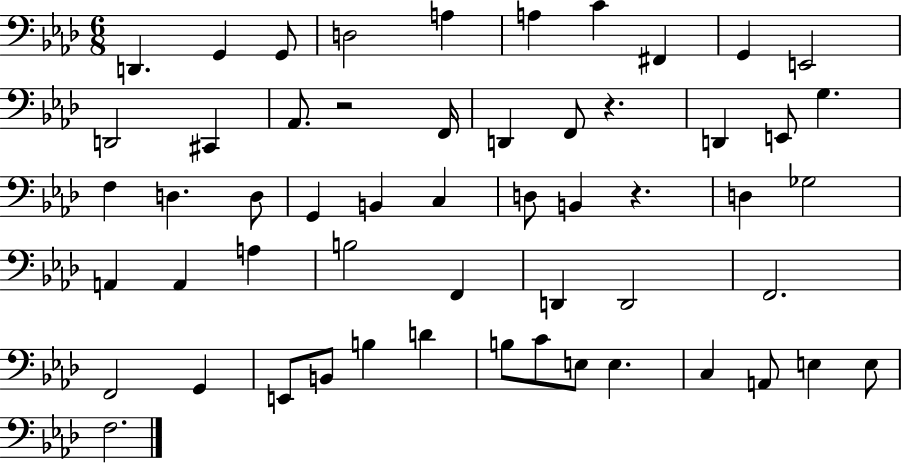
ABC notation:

X:1
T:
M:6/8
L:1/8
K:Ab clef=bass
=D,,3 G,,2 G,, | =D,4 =A,2 | =A,2 C2 ^F,,2 | G,,2 =E,,4 |
=D,,4 ^C,,2 | A,,3/2 z4 F,,/2 | =D,,2 F,, z3 | =D,,2 =E,, G,3 |
F,2 =D,3 =D, | G,,2 =B,,2 C,2 | =D, =B,,2 z3 | =D,2 _G,4 |
=A,,2 =A,,2 =A,2 | =B,4 F,,2 | =D,,2 =D,,4 | F,,6 |
F,,4 G,,2 | =E,, =B,, =B,2 =D2 | =B, C =E, =E,3 | C,2 =A,, =E,2 =E, |
F,6 |]